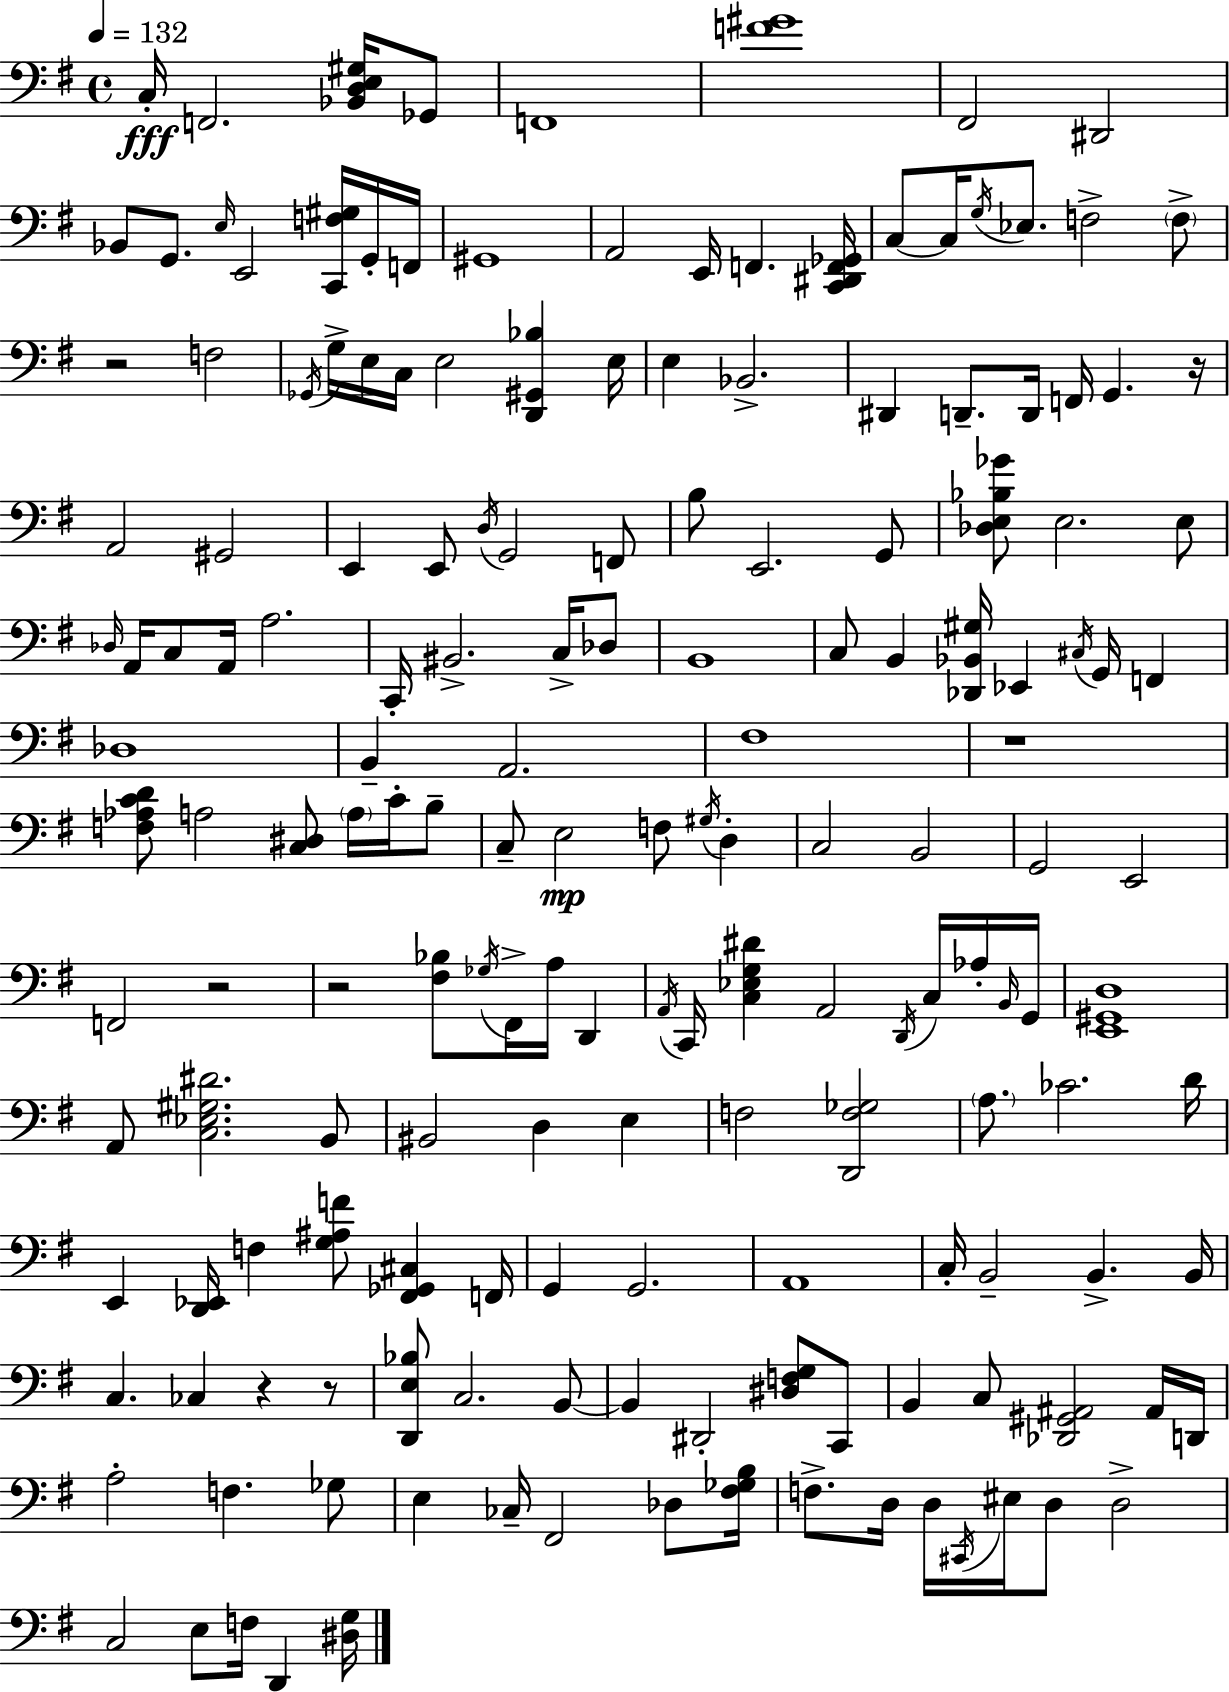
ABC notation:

X:1
T:
M:C
L:1/8
Q:1/4=132
K:Em clef=bass
!fff!.C,/2 =F,,6 [_B,,D,E,^G,]/2 _G,, | =F,,8 | [=F^G]8 | F,,4 ^D,,4 |
_B,, G,,3/2 {E,/2} E,,4 [C,,=F,^G,]/2 .=G,,/2 =F,,/2 | ^G,,8 | A,,4 E,,/2 =F,,3 [C,,^D,,=F,,_G,,]/2 | C,- C,/2 {/G,/2} _E,3/2 !accent!=F,4 !accent!=F, |
z4 =F,4 | {/_G,,/2} !accent!=G,/2 E,/2 C,/2 E,4 [D,,^G,,_B,]2 E,/2 | E,2 !accent!_B,,6 | ^D,,2 !tenuto!=D,,3/2 =D,,/2 =F,,/2 G,,3 z/2 |
A,,4 ^G,,4 | E,,2 E,, {/D,/2} G,,4 =F,, | B, E,,6 G,, | [_D,E,_B,_G] E,6 E, |
{_D,/2} A,,/2 C, A,,/2 A,6 | .C,,/2 !accent!^B,,6 !accent!C,/2 _D, | B,,8 | C, B,,2 [_D,,_B,,^G,]/2 _E,,2 {/^C,/2} =G,,/2 =F,,2 |
_D,8 | !tenuto!B,,2 A,,6 | F,8 | z8 |
[=F,_A,CD] =A,4 [C,^D,] =A,/2 .C/2 !tenuto!B, | !tenuto!C, !mp!E,4 =F, {/^G,/2} .D,2 | C,4 B,,4 | G,,4 E,,4 |
=F,,4 z4 | z4 [F,_B,] {/_G,/2} !accent!F,,/2 A,/2 D,,2 | {/A,,/2} C,,/2 [C,_E,G,^D]2 A,,4 {/=D,,/2} C,/2 ._A,/2 {B,,/2} G,,/2 | [E,,^G,,D,]8 |
A,, [C,_E,^G,^D]6 B,, | ^B,,4 D,2 E,2 | =F,4 [D,,=F,_G,]4 | A,3/2 _C6 D/2 |
E,,2 [D,,_E,,]/2 =F,2 [G,^A,=F] [^F,,_G,,^C,]2 =F,,/2 | G,,2 G,,6 | A,,8 | .C,/2 !tenuto!B,,4 !accent!B,,3 B,,/2 |
C,3 _C,2 z2 z | [D,,E,_B,] C,6 =B,,- | B,,2 .^D,,4 [^D,=F,G,] C,, | B,,2 C, [_D,,^G,,^A,,]4 ^A,,/2 =D,,/2 |
.A,4 =F,3 _G, | E,2 !tenuto!_C,/2 F,,4 _D, [F,_G,B,]/2 | !accent!=F,3/2 D,/2 D,/2 {/^C,,/2} ^E,/2 D, !accent!D,4 | C,4 E, =F,/2 D,,2 [^D,G,]/2 |]